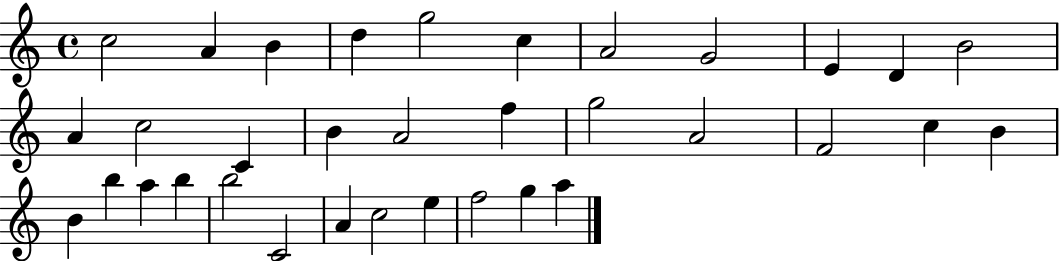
C5/h A4/q B4/q D5/q G5/h C5/q A4/h G4/h E4/q D4/q B4/h A4/q C5/h C4/q B4/q A4/h F5/q G5/h A4/h F4/h C5/q B4/q B4/q B5/q A5/q B5/q B5/h C4/h A4/q C5/h E5/q F5/h G5/q A5/q